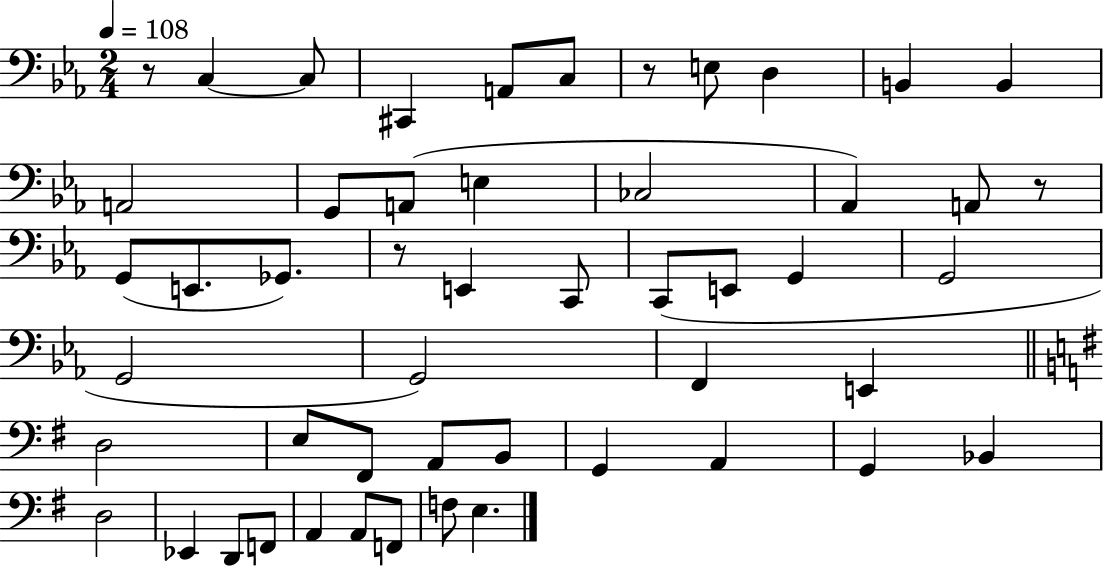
{
  \clef bass
  \numericTimeSignature
  \time 2/4
  \key ees \major
  \tempo 4 = 108
  r8 c4~ c8 | cis,4 a,8 c8 | r8 e8 d4 | b,4 b,4 | \break a,2 | g,8 a,8( e4 | ces2 | aes,4) a,8 r8 | \break g,8( e,8. ges,8.) | r8 e,4 c,8 | c,8( e,8 g,4 | g,2 | \break g,2 | g,2) | f,4 e,4 | \bar "||" \break \key g \major d2 | e8 fis,8 a,8 b,8 | g,4 a,4 | g,4 bes,4 | \break d2 | ees,4 d,8 f,8 | a,4 a,8 f,8 | f8 e4. | \break \bar "|."
}